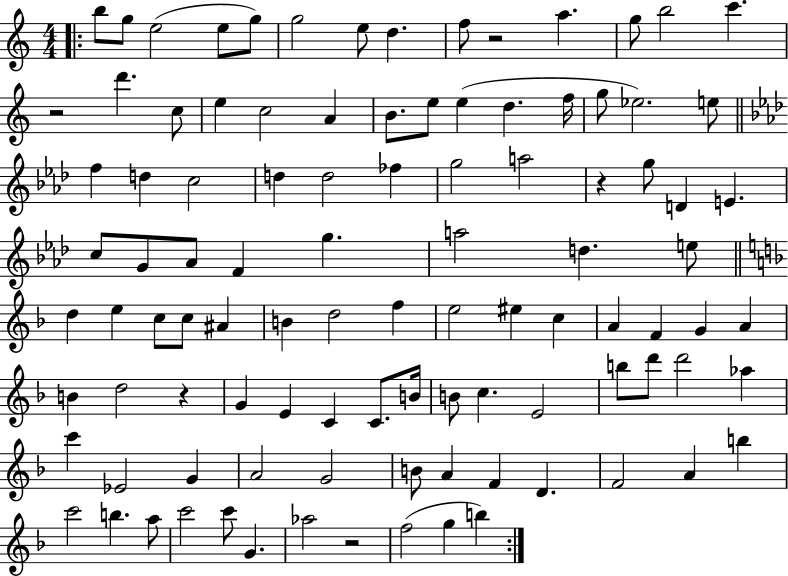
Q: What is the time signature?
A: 4/4